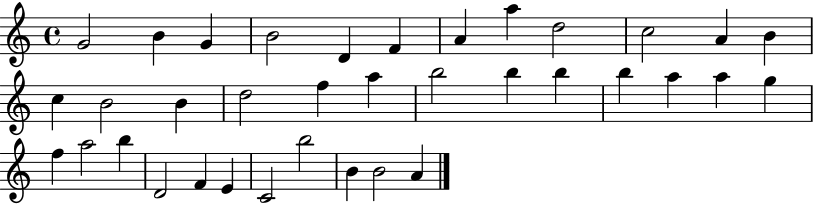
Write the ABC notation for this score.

X:1
T:
M:C
L:1/8
K:C
G4 B2 G2 | B4 D2 F2 | A2 a2 d4 | c4 A2 B2 |
c2 B4 B2 | d4 f2 a2 | b4 b2 b2 | b2 a2 a2 g2 |
f2 a4 b2 | D4 F2 E2 | C4 b4 | B2 B4 A2 |]